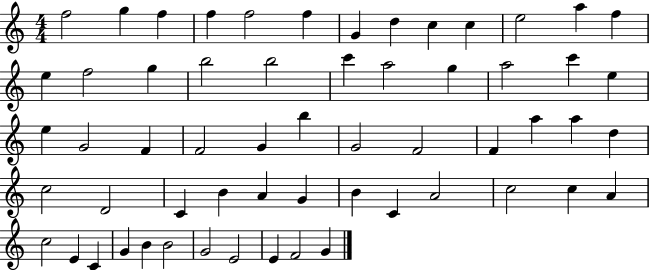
X:1
T:
M:4/4
L:1/8
K:C
f4 g2 f2 | f2 f4 f2 | G2 d2 c2 c2 | e4 a2 f2 |
e2 f4 g2 | b4 b4 | c'2 a4 g2 | a4 c'2 e2 |
e2 G4 F2 | F4 G2 b2 | G4 F4 | F2 a2 a2 d2 |
c4 D4 | C2 B2 A2 G2 | B2 C2 A4 | c4 c2 A2 |
c4 E2 C2 | G2 B2 B4 | G4 E4 | E2 F4 G2 |]